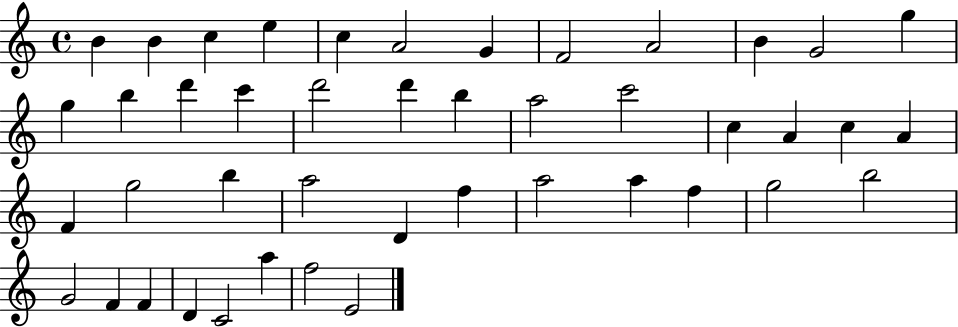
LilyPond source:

{
  \clef treble
  \time 4/4
  \defaultTimeSignature
  \key c \major
  b'4 b'4 c''4 e''4 | c''4 a'2 g'4 | f'2 a'2 | b'4 g'2 g''4 | \break g''4 b''4 d'''4 c'''4 | d'''2 d'''4 b''4 | a''2 c'''2 | c''4 a'4 c''4 a'4 | \break f'4 g''2 b''4 | a''2 d'4 f''4 | a''2 a''4 f''4 | g''2 b''2 | \break g'2 f'4 f'4 | d'4 c'2 a''4 | f''2 e'2 | \bar "|."
}